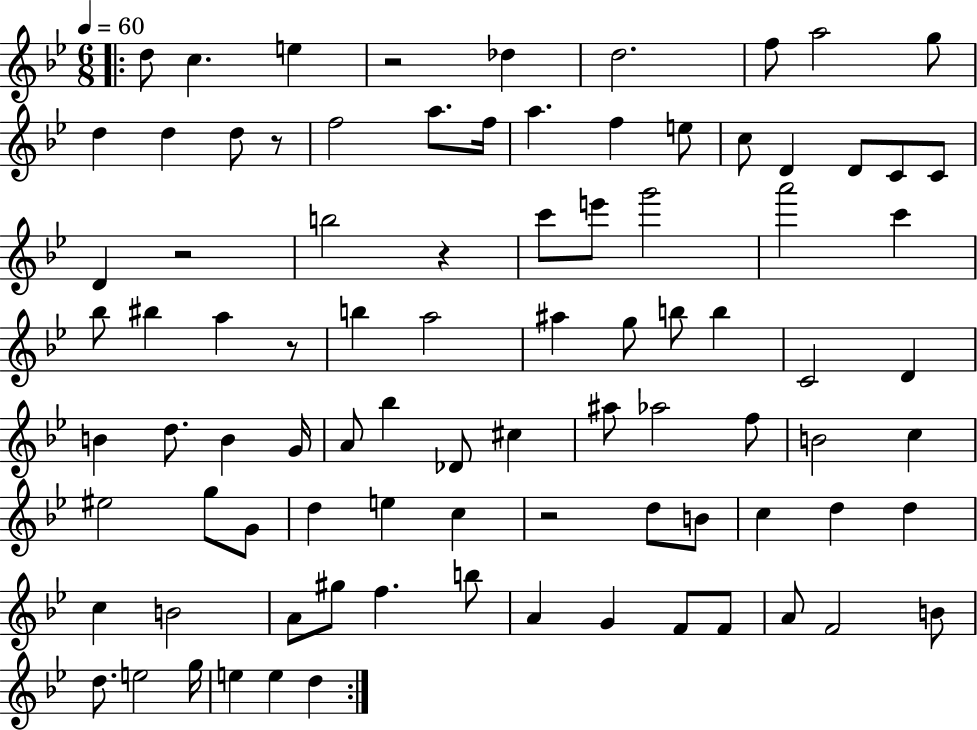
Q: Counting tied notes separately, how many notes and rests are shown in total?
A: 89